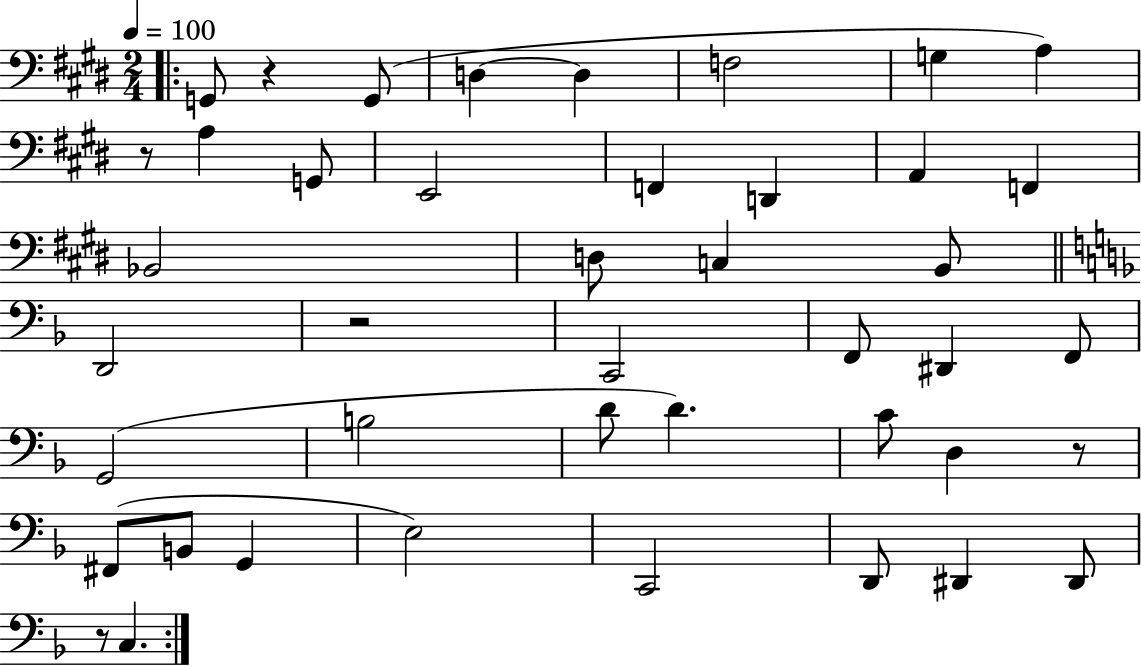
X:1
T:
M:2/4
L:1/8
Q:1/4=100
K:E clef=bass
|: =G,, z2 (=G,, | =D,2- =D,2 | =F,4 | =G,2 A,2) |
z A,2 =G,, | E,,4 | =F,,2 =D,,2 | A,,2 =F,,2 |
_B,,4 | =D, =C,2 B,, ||
K:F clef=bass
D,,4 | z4 | C,,4 | F,, ^D,,2 F,, |
(G,,4 | =B,4 | D D3) | C D,2 z |
(^F,, =B,, G,,2 | E,4) | C,,4 | D,, ^D,,2 ^D,, |
z C,3 :|